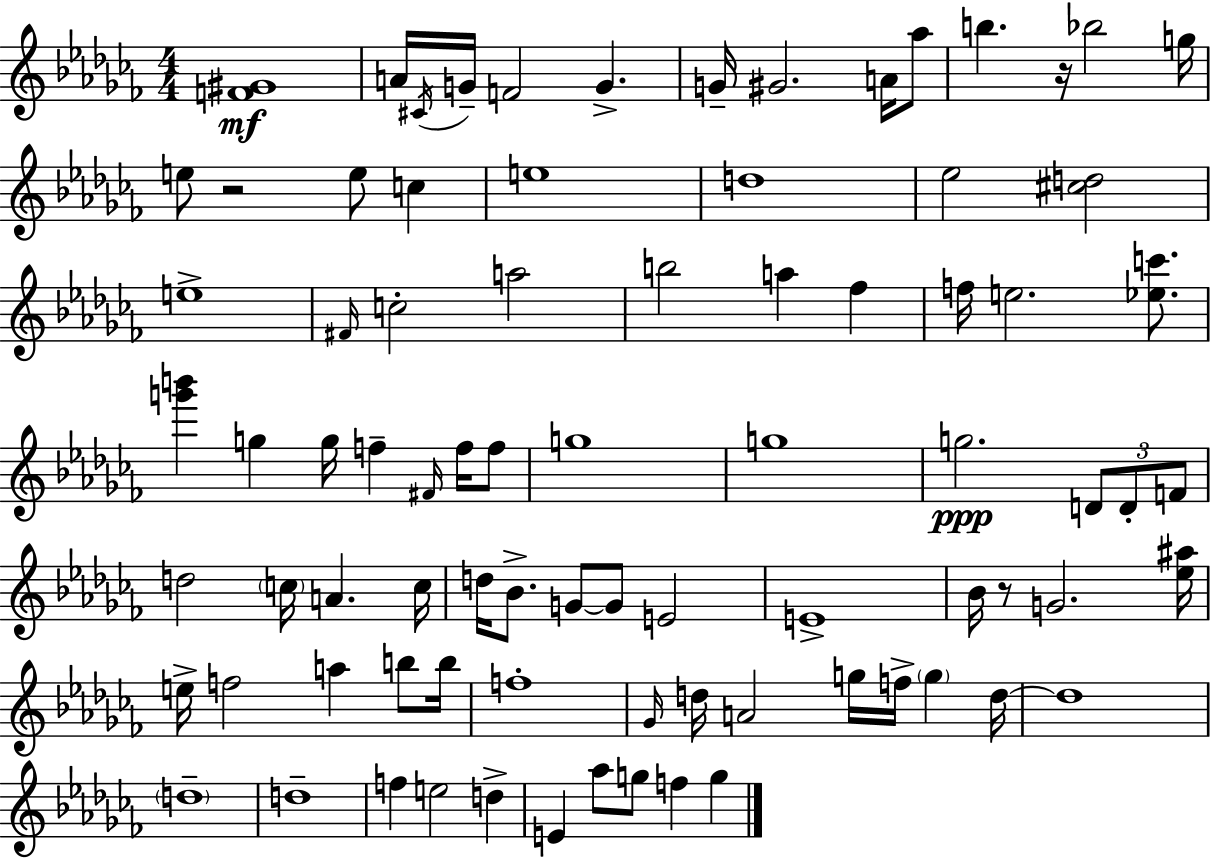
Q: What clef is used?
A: treble